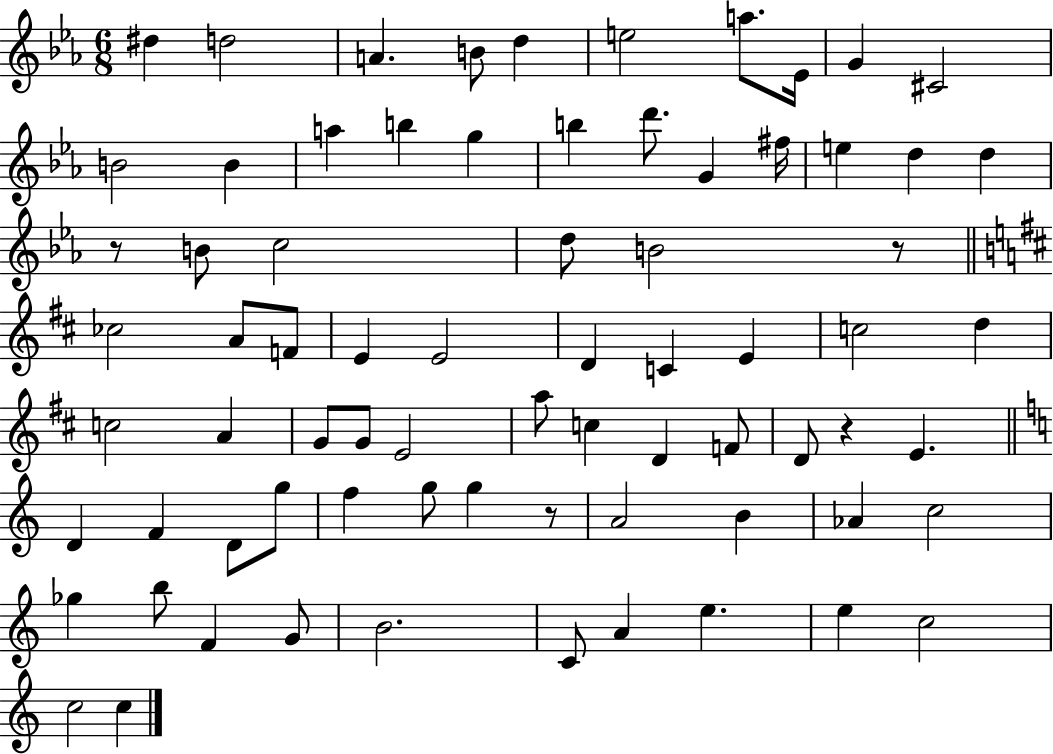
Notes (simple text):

D#5/q D5/h A4/q. B4/e D5/q E5/h A5/e. Eb4/s G4/q C#4/h B4/h B4/q A5/q B5/q G5/q B5/q D6/e. G4/q F#5/s E5/q D5/q D5/q R/e B4/e C5/h D5/e B4/h R/e Cb5/h A4/e F4/e E4/q E4/h D4/q C4/q E4/q C5/h D5/q C5/h A4/q G4/e G4/e E4/h A5/e C5/q D4/q F4/e D4/e R/q E4/q. D4/q F4/q D4/e G5/e F5/q G5/e G5/q R/e A4/h B4/q Ab4/q C5/h Gb5/q B5/e F4/q G4/e B4/h. C4/e A4/q E5/q. E5/q C5/h C5/h C5/q